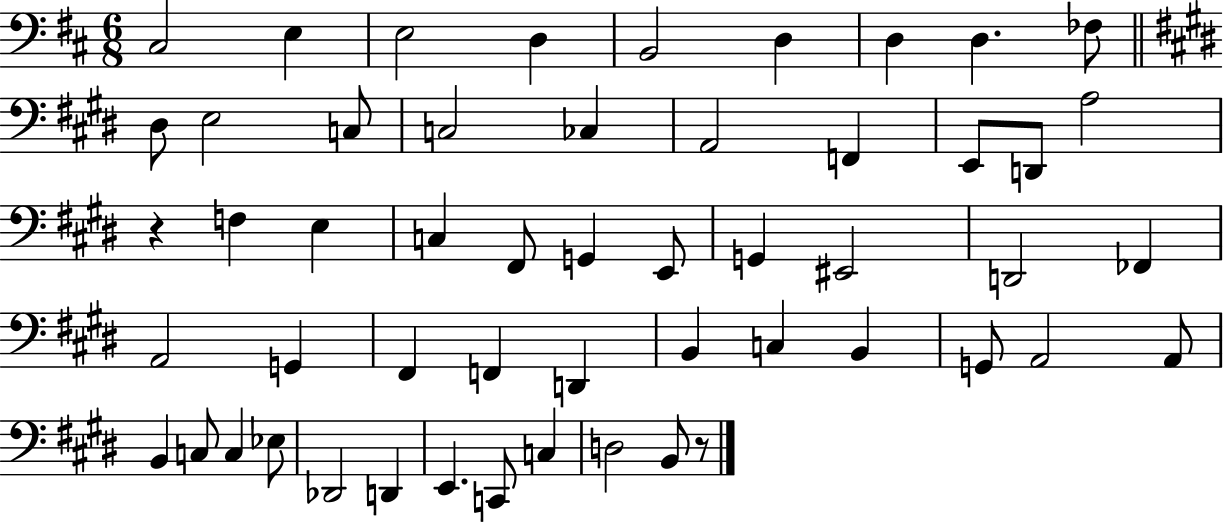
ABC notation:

X:1
T:
M:6/8
L:1/8
K:D clef=bass
C,4 E,2 | E,4 D,2 | B,,4 D,2 | D,2 D,3 _F, ||
K:E clef=bass
D, E,4 =C, | =C,4 _C,2 | A,,4 =F,,2 | E,, =D,, A,4 |
z2 =F,2 E,2 | =C,2 F,, =G,,2 E,, | =G,,2 ^E,,4 | =D,,4 _F,,2 |
A,,4 =G,,2 | F,,2 =F,,2 =D,,2 | B,,2 =C,2 B,,2 | =G,, A,,4 A,, |
B,,2 =C, =C,2 _E, | _D,,4 =D,,2 | E,,3 =C,, =C,2 | =D,4 B,, z |]